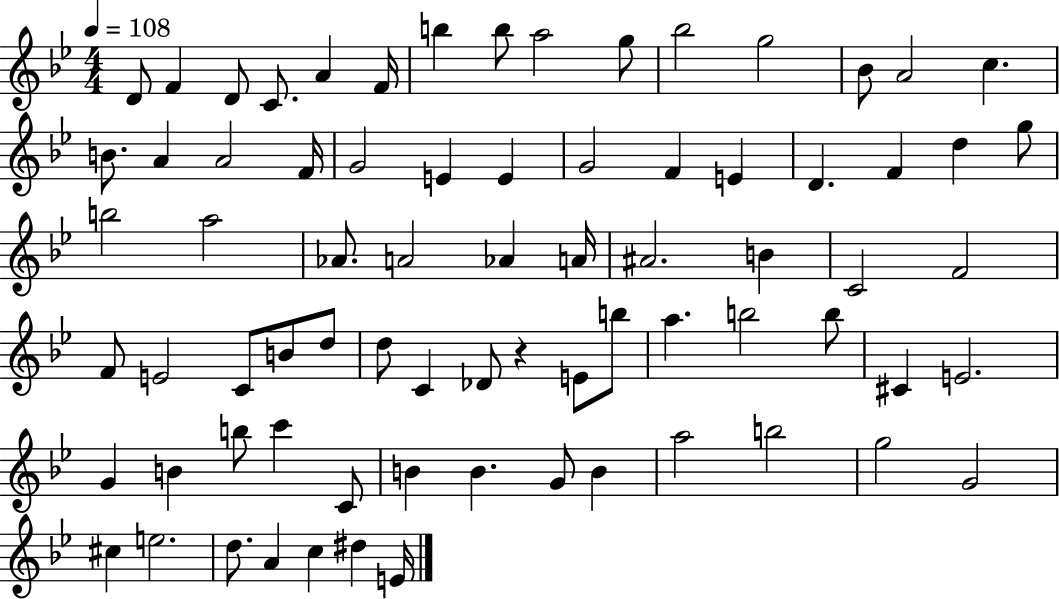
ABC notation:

X:1
T:
M:4/4
L:1/8
Q:1/4=108
K:Bb
D F2 D C3/2 A2 F/2 | =b2 =b a4 g | b4 g4 | B A4 c3 |
=B3/2 A2 A4 F/2 | G4 =E2 =E2 | G4 F2 =E2 | D3 F2 d2 g |
=b4 a4 | _A3/2 =A4 _A2 =A/2 | ^A6 =B2 | C4 F4 |
F =E4 C =B d | d C2 _D z2 =E =b | a3 =b4 =b | ^C2 =E6 |
G2 =B2 =b c'2 C | =B2 =B3 G =B2 | a4 =b4 | g4 G4 |
^c2 =e6 | d3/2 A2 c2 ^d2 =E/2 |]